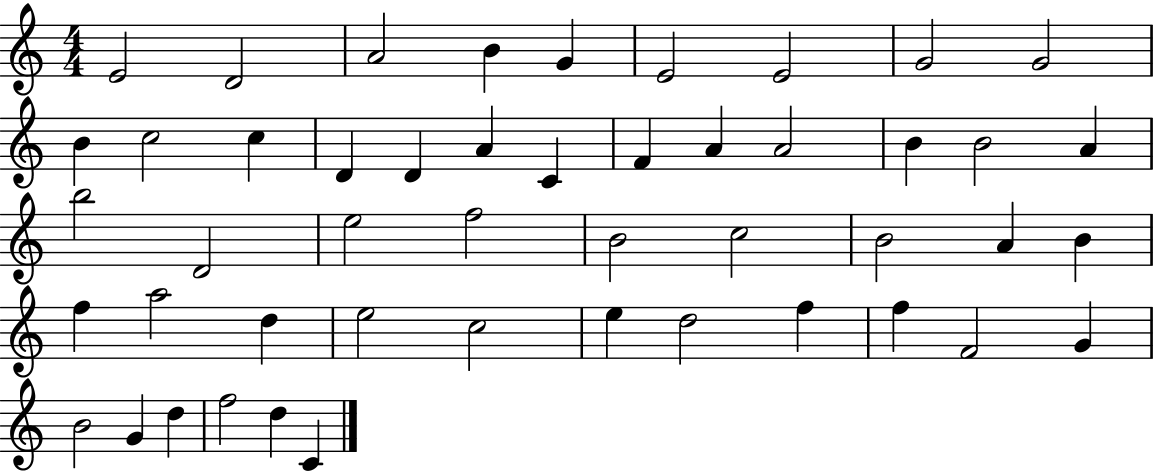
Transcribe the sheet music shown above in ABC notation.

X:1
T:
M:4/4
L:1/8
K:C
E4 D4 | A4 B2 G2 | E4 E4 | G4 G4 |
B2 c4 c2 | D2 D2 A2 C2 | F2 A2 A4 | B2 B4 A2 |
b4 D4 | e4 f4 | B4 c4 | B4 A2 B2 |
f2 a4 d2 | e4 c4 | e2 d4 f2 | f2 F4 G2 |
B4 G2 d2 | f4 d2 C2 |]